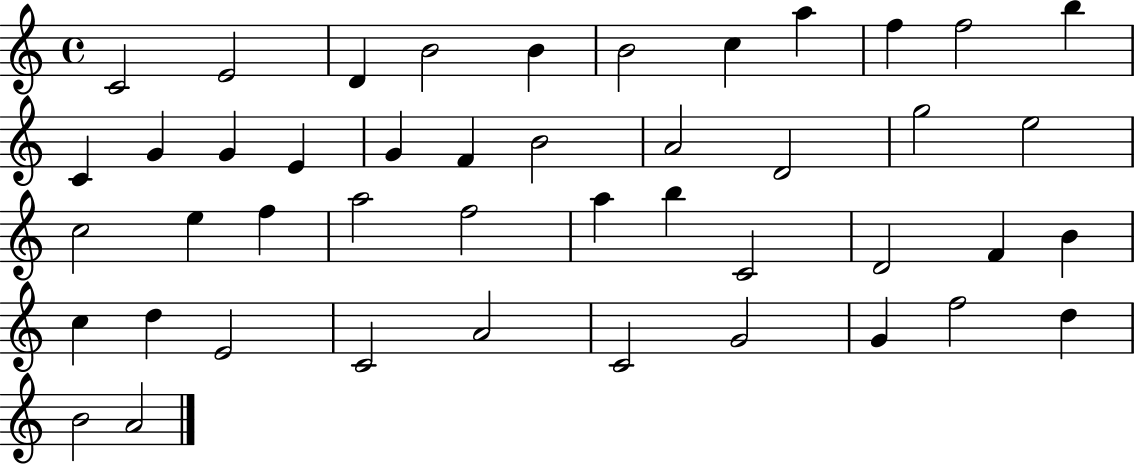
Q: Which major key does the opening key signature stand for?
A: C major